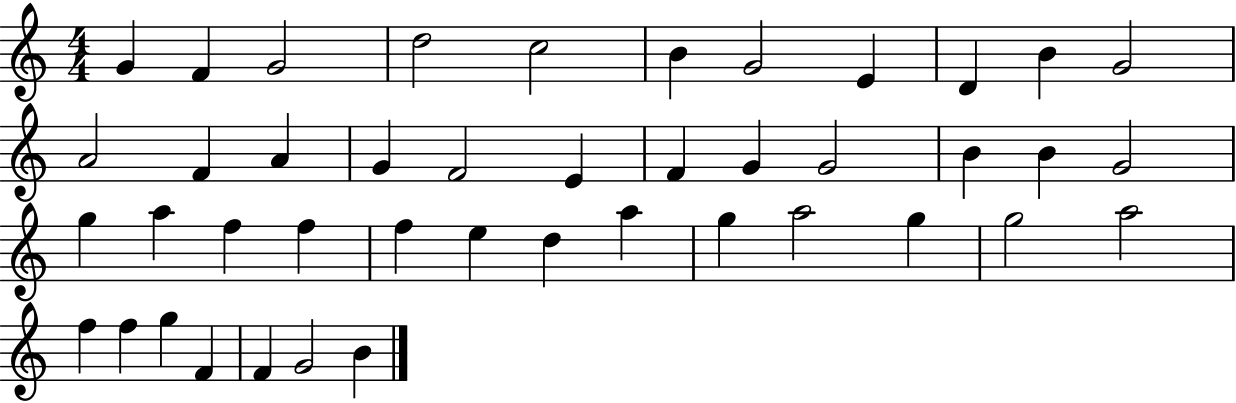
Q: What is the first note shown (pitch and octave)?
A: G4